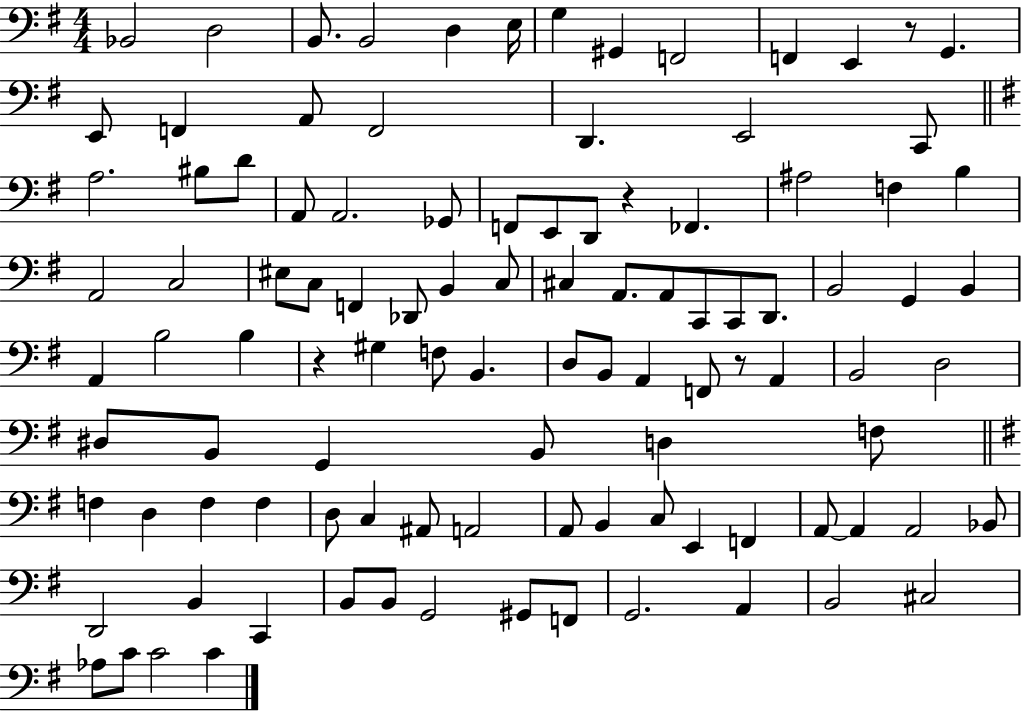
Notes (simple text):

Bb2/h D3/h B2/e. B2/h D3/q E3/s G3/q G#2/q F2/h F2/q E2/q R/e G2/q. E2/e F2/q A2/e F2/h D2/q. E2/h C2/e A3/h. B#3/e D4/e A2/e A2/h. Gb2/e F2/e E2/e D2/e R/q Fb2/q. A#3/h F3/q B3/q A2/h C3/h E#3/e C3/e F2/q Db2/e B2/q C3/e C#3/q A2/e. A2/e C2/e C2/e D2/e. B2/h G2/q B2/q A2/q B3/h B3/q R/q G#3/q F3/e B2/q. D3/e B2/e A2/q F2/e R/e A2/q B2/h D3/h D#3/e B2/e G2/q B2/e D3/q F3/e F3/q D3/q F3/q F3/q D3/e C3/q A#2/e A2/h A2/e B2/q C3/e E2/q F2/q A2/e A2/q A2/h Bb2/e D2/h B2/q C2/q B2/e B2/e G2/h G#2/e F2/e G2/h. A2/q B2/h C#3/h Ab3/e C4/e C4/h C4/q